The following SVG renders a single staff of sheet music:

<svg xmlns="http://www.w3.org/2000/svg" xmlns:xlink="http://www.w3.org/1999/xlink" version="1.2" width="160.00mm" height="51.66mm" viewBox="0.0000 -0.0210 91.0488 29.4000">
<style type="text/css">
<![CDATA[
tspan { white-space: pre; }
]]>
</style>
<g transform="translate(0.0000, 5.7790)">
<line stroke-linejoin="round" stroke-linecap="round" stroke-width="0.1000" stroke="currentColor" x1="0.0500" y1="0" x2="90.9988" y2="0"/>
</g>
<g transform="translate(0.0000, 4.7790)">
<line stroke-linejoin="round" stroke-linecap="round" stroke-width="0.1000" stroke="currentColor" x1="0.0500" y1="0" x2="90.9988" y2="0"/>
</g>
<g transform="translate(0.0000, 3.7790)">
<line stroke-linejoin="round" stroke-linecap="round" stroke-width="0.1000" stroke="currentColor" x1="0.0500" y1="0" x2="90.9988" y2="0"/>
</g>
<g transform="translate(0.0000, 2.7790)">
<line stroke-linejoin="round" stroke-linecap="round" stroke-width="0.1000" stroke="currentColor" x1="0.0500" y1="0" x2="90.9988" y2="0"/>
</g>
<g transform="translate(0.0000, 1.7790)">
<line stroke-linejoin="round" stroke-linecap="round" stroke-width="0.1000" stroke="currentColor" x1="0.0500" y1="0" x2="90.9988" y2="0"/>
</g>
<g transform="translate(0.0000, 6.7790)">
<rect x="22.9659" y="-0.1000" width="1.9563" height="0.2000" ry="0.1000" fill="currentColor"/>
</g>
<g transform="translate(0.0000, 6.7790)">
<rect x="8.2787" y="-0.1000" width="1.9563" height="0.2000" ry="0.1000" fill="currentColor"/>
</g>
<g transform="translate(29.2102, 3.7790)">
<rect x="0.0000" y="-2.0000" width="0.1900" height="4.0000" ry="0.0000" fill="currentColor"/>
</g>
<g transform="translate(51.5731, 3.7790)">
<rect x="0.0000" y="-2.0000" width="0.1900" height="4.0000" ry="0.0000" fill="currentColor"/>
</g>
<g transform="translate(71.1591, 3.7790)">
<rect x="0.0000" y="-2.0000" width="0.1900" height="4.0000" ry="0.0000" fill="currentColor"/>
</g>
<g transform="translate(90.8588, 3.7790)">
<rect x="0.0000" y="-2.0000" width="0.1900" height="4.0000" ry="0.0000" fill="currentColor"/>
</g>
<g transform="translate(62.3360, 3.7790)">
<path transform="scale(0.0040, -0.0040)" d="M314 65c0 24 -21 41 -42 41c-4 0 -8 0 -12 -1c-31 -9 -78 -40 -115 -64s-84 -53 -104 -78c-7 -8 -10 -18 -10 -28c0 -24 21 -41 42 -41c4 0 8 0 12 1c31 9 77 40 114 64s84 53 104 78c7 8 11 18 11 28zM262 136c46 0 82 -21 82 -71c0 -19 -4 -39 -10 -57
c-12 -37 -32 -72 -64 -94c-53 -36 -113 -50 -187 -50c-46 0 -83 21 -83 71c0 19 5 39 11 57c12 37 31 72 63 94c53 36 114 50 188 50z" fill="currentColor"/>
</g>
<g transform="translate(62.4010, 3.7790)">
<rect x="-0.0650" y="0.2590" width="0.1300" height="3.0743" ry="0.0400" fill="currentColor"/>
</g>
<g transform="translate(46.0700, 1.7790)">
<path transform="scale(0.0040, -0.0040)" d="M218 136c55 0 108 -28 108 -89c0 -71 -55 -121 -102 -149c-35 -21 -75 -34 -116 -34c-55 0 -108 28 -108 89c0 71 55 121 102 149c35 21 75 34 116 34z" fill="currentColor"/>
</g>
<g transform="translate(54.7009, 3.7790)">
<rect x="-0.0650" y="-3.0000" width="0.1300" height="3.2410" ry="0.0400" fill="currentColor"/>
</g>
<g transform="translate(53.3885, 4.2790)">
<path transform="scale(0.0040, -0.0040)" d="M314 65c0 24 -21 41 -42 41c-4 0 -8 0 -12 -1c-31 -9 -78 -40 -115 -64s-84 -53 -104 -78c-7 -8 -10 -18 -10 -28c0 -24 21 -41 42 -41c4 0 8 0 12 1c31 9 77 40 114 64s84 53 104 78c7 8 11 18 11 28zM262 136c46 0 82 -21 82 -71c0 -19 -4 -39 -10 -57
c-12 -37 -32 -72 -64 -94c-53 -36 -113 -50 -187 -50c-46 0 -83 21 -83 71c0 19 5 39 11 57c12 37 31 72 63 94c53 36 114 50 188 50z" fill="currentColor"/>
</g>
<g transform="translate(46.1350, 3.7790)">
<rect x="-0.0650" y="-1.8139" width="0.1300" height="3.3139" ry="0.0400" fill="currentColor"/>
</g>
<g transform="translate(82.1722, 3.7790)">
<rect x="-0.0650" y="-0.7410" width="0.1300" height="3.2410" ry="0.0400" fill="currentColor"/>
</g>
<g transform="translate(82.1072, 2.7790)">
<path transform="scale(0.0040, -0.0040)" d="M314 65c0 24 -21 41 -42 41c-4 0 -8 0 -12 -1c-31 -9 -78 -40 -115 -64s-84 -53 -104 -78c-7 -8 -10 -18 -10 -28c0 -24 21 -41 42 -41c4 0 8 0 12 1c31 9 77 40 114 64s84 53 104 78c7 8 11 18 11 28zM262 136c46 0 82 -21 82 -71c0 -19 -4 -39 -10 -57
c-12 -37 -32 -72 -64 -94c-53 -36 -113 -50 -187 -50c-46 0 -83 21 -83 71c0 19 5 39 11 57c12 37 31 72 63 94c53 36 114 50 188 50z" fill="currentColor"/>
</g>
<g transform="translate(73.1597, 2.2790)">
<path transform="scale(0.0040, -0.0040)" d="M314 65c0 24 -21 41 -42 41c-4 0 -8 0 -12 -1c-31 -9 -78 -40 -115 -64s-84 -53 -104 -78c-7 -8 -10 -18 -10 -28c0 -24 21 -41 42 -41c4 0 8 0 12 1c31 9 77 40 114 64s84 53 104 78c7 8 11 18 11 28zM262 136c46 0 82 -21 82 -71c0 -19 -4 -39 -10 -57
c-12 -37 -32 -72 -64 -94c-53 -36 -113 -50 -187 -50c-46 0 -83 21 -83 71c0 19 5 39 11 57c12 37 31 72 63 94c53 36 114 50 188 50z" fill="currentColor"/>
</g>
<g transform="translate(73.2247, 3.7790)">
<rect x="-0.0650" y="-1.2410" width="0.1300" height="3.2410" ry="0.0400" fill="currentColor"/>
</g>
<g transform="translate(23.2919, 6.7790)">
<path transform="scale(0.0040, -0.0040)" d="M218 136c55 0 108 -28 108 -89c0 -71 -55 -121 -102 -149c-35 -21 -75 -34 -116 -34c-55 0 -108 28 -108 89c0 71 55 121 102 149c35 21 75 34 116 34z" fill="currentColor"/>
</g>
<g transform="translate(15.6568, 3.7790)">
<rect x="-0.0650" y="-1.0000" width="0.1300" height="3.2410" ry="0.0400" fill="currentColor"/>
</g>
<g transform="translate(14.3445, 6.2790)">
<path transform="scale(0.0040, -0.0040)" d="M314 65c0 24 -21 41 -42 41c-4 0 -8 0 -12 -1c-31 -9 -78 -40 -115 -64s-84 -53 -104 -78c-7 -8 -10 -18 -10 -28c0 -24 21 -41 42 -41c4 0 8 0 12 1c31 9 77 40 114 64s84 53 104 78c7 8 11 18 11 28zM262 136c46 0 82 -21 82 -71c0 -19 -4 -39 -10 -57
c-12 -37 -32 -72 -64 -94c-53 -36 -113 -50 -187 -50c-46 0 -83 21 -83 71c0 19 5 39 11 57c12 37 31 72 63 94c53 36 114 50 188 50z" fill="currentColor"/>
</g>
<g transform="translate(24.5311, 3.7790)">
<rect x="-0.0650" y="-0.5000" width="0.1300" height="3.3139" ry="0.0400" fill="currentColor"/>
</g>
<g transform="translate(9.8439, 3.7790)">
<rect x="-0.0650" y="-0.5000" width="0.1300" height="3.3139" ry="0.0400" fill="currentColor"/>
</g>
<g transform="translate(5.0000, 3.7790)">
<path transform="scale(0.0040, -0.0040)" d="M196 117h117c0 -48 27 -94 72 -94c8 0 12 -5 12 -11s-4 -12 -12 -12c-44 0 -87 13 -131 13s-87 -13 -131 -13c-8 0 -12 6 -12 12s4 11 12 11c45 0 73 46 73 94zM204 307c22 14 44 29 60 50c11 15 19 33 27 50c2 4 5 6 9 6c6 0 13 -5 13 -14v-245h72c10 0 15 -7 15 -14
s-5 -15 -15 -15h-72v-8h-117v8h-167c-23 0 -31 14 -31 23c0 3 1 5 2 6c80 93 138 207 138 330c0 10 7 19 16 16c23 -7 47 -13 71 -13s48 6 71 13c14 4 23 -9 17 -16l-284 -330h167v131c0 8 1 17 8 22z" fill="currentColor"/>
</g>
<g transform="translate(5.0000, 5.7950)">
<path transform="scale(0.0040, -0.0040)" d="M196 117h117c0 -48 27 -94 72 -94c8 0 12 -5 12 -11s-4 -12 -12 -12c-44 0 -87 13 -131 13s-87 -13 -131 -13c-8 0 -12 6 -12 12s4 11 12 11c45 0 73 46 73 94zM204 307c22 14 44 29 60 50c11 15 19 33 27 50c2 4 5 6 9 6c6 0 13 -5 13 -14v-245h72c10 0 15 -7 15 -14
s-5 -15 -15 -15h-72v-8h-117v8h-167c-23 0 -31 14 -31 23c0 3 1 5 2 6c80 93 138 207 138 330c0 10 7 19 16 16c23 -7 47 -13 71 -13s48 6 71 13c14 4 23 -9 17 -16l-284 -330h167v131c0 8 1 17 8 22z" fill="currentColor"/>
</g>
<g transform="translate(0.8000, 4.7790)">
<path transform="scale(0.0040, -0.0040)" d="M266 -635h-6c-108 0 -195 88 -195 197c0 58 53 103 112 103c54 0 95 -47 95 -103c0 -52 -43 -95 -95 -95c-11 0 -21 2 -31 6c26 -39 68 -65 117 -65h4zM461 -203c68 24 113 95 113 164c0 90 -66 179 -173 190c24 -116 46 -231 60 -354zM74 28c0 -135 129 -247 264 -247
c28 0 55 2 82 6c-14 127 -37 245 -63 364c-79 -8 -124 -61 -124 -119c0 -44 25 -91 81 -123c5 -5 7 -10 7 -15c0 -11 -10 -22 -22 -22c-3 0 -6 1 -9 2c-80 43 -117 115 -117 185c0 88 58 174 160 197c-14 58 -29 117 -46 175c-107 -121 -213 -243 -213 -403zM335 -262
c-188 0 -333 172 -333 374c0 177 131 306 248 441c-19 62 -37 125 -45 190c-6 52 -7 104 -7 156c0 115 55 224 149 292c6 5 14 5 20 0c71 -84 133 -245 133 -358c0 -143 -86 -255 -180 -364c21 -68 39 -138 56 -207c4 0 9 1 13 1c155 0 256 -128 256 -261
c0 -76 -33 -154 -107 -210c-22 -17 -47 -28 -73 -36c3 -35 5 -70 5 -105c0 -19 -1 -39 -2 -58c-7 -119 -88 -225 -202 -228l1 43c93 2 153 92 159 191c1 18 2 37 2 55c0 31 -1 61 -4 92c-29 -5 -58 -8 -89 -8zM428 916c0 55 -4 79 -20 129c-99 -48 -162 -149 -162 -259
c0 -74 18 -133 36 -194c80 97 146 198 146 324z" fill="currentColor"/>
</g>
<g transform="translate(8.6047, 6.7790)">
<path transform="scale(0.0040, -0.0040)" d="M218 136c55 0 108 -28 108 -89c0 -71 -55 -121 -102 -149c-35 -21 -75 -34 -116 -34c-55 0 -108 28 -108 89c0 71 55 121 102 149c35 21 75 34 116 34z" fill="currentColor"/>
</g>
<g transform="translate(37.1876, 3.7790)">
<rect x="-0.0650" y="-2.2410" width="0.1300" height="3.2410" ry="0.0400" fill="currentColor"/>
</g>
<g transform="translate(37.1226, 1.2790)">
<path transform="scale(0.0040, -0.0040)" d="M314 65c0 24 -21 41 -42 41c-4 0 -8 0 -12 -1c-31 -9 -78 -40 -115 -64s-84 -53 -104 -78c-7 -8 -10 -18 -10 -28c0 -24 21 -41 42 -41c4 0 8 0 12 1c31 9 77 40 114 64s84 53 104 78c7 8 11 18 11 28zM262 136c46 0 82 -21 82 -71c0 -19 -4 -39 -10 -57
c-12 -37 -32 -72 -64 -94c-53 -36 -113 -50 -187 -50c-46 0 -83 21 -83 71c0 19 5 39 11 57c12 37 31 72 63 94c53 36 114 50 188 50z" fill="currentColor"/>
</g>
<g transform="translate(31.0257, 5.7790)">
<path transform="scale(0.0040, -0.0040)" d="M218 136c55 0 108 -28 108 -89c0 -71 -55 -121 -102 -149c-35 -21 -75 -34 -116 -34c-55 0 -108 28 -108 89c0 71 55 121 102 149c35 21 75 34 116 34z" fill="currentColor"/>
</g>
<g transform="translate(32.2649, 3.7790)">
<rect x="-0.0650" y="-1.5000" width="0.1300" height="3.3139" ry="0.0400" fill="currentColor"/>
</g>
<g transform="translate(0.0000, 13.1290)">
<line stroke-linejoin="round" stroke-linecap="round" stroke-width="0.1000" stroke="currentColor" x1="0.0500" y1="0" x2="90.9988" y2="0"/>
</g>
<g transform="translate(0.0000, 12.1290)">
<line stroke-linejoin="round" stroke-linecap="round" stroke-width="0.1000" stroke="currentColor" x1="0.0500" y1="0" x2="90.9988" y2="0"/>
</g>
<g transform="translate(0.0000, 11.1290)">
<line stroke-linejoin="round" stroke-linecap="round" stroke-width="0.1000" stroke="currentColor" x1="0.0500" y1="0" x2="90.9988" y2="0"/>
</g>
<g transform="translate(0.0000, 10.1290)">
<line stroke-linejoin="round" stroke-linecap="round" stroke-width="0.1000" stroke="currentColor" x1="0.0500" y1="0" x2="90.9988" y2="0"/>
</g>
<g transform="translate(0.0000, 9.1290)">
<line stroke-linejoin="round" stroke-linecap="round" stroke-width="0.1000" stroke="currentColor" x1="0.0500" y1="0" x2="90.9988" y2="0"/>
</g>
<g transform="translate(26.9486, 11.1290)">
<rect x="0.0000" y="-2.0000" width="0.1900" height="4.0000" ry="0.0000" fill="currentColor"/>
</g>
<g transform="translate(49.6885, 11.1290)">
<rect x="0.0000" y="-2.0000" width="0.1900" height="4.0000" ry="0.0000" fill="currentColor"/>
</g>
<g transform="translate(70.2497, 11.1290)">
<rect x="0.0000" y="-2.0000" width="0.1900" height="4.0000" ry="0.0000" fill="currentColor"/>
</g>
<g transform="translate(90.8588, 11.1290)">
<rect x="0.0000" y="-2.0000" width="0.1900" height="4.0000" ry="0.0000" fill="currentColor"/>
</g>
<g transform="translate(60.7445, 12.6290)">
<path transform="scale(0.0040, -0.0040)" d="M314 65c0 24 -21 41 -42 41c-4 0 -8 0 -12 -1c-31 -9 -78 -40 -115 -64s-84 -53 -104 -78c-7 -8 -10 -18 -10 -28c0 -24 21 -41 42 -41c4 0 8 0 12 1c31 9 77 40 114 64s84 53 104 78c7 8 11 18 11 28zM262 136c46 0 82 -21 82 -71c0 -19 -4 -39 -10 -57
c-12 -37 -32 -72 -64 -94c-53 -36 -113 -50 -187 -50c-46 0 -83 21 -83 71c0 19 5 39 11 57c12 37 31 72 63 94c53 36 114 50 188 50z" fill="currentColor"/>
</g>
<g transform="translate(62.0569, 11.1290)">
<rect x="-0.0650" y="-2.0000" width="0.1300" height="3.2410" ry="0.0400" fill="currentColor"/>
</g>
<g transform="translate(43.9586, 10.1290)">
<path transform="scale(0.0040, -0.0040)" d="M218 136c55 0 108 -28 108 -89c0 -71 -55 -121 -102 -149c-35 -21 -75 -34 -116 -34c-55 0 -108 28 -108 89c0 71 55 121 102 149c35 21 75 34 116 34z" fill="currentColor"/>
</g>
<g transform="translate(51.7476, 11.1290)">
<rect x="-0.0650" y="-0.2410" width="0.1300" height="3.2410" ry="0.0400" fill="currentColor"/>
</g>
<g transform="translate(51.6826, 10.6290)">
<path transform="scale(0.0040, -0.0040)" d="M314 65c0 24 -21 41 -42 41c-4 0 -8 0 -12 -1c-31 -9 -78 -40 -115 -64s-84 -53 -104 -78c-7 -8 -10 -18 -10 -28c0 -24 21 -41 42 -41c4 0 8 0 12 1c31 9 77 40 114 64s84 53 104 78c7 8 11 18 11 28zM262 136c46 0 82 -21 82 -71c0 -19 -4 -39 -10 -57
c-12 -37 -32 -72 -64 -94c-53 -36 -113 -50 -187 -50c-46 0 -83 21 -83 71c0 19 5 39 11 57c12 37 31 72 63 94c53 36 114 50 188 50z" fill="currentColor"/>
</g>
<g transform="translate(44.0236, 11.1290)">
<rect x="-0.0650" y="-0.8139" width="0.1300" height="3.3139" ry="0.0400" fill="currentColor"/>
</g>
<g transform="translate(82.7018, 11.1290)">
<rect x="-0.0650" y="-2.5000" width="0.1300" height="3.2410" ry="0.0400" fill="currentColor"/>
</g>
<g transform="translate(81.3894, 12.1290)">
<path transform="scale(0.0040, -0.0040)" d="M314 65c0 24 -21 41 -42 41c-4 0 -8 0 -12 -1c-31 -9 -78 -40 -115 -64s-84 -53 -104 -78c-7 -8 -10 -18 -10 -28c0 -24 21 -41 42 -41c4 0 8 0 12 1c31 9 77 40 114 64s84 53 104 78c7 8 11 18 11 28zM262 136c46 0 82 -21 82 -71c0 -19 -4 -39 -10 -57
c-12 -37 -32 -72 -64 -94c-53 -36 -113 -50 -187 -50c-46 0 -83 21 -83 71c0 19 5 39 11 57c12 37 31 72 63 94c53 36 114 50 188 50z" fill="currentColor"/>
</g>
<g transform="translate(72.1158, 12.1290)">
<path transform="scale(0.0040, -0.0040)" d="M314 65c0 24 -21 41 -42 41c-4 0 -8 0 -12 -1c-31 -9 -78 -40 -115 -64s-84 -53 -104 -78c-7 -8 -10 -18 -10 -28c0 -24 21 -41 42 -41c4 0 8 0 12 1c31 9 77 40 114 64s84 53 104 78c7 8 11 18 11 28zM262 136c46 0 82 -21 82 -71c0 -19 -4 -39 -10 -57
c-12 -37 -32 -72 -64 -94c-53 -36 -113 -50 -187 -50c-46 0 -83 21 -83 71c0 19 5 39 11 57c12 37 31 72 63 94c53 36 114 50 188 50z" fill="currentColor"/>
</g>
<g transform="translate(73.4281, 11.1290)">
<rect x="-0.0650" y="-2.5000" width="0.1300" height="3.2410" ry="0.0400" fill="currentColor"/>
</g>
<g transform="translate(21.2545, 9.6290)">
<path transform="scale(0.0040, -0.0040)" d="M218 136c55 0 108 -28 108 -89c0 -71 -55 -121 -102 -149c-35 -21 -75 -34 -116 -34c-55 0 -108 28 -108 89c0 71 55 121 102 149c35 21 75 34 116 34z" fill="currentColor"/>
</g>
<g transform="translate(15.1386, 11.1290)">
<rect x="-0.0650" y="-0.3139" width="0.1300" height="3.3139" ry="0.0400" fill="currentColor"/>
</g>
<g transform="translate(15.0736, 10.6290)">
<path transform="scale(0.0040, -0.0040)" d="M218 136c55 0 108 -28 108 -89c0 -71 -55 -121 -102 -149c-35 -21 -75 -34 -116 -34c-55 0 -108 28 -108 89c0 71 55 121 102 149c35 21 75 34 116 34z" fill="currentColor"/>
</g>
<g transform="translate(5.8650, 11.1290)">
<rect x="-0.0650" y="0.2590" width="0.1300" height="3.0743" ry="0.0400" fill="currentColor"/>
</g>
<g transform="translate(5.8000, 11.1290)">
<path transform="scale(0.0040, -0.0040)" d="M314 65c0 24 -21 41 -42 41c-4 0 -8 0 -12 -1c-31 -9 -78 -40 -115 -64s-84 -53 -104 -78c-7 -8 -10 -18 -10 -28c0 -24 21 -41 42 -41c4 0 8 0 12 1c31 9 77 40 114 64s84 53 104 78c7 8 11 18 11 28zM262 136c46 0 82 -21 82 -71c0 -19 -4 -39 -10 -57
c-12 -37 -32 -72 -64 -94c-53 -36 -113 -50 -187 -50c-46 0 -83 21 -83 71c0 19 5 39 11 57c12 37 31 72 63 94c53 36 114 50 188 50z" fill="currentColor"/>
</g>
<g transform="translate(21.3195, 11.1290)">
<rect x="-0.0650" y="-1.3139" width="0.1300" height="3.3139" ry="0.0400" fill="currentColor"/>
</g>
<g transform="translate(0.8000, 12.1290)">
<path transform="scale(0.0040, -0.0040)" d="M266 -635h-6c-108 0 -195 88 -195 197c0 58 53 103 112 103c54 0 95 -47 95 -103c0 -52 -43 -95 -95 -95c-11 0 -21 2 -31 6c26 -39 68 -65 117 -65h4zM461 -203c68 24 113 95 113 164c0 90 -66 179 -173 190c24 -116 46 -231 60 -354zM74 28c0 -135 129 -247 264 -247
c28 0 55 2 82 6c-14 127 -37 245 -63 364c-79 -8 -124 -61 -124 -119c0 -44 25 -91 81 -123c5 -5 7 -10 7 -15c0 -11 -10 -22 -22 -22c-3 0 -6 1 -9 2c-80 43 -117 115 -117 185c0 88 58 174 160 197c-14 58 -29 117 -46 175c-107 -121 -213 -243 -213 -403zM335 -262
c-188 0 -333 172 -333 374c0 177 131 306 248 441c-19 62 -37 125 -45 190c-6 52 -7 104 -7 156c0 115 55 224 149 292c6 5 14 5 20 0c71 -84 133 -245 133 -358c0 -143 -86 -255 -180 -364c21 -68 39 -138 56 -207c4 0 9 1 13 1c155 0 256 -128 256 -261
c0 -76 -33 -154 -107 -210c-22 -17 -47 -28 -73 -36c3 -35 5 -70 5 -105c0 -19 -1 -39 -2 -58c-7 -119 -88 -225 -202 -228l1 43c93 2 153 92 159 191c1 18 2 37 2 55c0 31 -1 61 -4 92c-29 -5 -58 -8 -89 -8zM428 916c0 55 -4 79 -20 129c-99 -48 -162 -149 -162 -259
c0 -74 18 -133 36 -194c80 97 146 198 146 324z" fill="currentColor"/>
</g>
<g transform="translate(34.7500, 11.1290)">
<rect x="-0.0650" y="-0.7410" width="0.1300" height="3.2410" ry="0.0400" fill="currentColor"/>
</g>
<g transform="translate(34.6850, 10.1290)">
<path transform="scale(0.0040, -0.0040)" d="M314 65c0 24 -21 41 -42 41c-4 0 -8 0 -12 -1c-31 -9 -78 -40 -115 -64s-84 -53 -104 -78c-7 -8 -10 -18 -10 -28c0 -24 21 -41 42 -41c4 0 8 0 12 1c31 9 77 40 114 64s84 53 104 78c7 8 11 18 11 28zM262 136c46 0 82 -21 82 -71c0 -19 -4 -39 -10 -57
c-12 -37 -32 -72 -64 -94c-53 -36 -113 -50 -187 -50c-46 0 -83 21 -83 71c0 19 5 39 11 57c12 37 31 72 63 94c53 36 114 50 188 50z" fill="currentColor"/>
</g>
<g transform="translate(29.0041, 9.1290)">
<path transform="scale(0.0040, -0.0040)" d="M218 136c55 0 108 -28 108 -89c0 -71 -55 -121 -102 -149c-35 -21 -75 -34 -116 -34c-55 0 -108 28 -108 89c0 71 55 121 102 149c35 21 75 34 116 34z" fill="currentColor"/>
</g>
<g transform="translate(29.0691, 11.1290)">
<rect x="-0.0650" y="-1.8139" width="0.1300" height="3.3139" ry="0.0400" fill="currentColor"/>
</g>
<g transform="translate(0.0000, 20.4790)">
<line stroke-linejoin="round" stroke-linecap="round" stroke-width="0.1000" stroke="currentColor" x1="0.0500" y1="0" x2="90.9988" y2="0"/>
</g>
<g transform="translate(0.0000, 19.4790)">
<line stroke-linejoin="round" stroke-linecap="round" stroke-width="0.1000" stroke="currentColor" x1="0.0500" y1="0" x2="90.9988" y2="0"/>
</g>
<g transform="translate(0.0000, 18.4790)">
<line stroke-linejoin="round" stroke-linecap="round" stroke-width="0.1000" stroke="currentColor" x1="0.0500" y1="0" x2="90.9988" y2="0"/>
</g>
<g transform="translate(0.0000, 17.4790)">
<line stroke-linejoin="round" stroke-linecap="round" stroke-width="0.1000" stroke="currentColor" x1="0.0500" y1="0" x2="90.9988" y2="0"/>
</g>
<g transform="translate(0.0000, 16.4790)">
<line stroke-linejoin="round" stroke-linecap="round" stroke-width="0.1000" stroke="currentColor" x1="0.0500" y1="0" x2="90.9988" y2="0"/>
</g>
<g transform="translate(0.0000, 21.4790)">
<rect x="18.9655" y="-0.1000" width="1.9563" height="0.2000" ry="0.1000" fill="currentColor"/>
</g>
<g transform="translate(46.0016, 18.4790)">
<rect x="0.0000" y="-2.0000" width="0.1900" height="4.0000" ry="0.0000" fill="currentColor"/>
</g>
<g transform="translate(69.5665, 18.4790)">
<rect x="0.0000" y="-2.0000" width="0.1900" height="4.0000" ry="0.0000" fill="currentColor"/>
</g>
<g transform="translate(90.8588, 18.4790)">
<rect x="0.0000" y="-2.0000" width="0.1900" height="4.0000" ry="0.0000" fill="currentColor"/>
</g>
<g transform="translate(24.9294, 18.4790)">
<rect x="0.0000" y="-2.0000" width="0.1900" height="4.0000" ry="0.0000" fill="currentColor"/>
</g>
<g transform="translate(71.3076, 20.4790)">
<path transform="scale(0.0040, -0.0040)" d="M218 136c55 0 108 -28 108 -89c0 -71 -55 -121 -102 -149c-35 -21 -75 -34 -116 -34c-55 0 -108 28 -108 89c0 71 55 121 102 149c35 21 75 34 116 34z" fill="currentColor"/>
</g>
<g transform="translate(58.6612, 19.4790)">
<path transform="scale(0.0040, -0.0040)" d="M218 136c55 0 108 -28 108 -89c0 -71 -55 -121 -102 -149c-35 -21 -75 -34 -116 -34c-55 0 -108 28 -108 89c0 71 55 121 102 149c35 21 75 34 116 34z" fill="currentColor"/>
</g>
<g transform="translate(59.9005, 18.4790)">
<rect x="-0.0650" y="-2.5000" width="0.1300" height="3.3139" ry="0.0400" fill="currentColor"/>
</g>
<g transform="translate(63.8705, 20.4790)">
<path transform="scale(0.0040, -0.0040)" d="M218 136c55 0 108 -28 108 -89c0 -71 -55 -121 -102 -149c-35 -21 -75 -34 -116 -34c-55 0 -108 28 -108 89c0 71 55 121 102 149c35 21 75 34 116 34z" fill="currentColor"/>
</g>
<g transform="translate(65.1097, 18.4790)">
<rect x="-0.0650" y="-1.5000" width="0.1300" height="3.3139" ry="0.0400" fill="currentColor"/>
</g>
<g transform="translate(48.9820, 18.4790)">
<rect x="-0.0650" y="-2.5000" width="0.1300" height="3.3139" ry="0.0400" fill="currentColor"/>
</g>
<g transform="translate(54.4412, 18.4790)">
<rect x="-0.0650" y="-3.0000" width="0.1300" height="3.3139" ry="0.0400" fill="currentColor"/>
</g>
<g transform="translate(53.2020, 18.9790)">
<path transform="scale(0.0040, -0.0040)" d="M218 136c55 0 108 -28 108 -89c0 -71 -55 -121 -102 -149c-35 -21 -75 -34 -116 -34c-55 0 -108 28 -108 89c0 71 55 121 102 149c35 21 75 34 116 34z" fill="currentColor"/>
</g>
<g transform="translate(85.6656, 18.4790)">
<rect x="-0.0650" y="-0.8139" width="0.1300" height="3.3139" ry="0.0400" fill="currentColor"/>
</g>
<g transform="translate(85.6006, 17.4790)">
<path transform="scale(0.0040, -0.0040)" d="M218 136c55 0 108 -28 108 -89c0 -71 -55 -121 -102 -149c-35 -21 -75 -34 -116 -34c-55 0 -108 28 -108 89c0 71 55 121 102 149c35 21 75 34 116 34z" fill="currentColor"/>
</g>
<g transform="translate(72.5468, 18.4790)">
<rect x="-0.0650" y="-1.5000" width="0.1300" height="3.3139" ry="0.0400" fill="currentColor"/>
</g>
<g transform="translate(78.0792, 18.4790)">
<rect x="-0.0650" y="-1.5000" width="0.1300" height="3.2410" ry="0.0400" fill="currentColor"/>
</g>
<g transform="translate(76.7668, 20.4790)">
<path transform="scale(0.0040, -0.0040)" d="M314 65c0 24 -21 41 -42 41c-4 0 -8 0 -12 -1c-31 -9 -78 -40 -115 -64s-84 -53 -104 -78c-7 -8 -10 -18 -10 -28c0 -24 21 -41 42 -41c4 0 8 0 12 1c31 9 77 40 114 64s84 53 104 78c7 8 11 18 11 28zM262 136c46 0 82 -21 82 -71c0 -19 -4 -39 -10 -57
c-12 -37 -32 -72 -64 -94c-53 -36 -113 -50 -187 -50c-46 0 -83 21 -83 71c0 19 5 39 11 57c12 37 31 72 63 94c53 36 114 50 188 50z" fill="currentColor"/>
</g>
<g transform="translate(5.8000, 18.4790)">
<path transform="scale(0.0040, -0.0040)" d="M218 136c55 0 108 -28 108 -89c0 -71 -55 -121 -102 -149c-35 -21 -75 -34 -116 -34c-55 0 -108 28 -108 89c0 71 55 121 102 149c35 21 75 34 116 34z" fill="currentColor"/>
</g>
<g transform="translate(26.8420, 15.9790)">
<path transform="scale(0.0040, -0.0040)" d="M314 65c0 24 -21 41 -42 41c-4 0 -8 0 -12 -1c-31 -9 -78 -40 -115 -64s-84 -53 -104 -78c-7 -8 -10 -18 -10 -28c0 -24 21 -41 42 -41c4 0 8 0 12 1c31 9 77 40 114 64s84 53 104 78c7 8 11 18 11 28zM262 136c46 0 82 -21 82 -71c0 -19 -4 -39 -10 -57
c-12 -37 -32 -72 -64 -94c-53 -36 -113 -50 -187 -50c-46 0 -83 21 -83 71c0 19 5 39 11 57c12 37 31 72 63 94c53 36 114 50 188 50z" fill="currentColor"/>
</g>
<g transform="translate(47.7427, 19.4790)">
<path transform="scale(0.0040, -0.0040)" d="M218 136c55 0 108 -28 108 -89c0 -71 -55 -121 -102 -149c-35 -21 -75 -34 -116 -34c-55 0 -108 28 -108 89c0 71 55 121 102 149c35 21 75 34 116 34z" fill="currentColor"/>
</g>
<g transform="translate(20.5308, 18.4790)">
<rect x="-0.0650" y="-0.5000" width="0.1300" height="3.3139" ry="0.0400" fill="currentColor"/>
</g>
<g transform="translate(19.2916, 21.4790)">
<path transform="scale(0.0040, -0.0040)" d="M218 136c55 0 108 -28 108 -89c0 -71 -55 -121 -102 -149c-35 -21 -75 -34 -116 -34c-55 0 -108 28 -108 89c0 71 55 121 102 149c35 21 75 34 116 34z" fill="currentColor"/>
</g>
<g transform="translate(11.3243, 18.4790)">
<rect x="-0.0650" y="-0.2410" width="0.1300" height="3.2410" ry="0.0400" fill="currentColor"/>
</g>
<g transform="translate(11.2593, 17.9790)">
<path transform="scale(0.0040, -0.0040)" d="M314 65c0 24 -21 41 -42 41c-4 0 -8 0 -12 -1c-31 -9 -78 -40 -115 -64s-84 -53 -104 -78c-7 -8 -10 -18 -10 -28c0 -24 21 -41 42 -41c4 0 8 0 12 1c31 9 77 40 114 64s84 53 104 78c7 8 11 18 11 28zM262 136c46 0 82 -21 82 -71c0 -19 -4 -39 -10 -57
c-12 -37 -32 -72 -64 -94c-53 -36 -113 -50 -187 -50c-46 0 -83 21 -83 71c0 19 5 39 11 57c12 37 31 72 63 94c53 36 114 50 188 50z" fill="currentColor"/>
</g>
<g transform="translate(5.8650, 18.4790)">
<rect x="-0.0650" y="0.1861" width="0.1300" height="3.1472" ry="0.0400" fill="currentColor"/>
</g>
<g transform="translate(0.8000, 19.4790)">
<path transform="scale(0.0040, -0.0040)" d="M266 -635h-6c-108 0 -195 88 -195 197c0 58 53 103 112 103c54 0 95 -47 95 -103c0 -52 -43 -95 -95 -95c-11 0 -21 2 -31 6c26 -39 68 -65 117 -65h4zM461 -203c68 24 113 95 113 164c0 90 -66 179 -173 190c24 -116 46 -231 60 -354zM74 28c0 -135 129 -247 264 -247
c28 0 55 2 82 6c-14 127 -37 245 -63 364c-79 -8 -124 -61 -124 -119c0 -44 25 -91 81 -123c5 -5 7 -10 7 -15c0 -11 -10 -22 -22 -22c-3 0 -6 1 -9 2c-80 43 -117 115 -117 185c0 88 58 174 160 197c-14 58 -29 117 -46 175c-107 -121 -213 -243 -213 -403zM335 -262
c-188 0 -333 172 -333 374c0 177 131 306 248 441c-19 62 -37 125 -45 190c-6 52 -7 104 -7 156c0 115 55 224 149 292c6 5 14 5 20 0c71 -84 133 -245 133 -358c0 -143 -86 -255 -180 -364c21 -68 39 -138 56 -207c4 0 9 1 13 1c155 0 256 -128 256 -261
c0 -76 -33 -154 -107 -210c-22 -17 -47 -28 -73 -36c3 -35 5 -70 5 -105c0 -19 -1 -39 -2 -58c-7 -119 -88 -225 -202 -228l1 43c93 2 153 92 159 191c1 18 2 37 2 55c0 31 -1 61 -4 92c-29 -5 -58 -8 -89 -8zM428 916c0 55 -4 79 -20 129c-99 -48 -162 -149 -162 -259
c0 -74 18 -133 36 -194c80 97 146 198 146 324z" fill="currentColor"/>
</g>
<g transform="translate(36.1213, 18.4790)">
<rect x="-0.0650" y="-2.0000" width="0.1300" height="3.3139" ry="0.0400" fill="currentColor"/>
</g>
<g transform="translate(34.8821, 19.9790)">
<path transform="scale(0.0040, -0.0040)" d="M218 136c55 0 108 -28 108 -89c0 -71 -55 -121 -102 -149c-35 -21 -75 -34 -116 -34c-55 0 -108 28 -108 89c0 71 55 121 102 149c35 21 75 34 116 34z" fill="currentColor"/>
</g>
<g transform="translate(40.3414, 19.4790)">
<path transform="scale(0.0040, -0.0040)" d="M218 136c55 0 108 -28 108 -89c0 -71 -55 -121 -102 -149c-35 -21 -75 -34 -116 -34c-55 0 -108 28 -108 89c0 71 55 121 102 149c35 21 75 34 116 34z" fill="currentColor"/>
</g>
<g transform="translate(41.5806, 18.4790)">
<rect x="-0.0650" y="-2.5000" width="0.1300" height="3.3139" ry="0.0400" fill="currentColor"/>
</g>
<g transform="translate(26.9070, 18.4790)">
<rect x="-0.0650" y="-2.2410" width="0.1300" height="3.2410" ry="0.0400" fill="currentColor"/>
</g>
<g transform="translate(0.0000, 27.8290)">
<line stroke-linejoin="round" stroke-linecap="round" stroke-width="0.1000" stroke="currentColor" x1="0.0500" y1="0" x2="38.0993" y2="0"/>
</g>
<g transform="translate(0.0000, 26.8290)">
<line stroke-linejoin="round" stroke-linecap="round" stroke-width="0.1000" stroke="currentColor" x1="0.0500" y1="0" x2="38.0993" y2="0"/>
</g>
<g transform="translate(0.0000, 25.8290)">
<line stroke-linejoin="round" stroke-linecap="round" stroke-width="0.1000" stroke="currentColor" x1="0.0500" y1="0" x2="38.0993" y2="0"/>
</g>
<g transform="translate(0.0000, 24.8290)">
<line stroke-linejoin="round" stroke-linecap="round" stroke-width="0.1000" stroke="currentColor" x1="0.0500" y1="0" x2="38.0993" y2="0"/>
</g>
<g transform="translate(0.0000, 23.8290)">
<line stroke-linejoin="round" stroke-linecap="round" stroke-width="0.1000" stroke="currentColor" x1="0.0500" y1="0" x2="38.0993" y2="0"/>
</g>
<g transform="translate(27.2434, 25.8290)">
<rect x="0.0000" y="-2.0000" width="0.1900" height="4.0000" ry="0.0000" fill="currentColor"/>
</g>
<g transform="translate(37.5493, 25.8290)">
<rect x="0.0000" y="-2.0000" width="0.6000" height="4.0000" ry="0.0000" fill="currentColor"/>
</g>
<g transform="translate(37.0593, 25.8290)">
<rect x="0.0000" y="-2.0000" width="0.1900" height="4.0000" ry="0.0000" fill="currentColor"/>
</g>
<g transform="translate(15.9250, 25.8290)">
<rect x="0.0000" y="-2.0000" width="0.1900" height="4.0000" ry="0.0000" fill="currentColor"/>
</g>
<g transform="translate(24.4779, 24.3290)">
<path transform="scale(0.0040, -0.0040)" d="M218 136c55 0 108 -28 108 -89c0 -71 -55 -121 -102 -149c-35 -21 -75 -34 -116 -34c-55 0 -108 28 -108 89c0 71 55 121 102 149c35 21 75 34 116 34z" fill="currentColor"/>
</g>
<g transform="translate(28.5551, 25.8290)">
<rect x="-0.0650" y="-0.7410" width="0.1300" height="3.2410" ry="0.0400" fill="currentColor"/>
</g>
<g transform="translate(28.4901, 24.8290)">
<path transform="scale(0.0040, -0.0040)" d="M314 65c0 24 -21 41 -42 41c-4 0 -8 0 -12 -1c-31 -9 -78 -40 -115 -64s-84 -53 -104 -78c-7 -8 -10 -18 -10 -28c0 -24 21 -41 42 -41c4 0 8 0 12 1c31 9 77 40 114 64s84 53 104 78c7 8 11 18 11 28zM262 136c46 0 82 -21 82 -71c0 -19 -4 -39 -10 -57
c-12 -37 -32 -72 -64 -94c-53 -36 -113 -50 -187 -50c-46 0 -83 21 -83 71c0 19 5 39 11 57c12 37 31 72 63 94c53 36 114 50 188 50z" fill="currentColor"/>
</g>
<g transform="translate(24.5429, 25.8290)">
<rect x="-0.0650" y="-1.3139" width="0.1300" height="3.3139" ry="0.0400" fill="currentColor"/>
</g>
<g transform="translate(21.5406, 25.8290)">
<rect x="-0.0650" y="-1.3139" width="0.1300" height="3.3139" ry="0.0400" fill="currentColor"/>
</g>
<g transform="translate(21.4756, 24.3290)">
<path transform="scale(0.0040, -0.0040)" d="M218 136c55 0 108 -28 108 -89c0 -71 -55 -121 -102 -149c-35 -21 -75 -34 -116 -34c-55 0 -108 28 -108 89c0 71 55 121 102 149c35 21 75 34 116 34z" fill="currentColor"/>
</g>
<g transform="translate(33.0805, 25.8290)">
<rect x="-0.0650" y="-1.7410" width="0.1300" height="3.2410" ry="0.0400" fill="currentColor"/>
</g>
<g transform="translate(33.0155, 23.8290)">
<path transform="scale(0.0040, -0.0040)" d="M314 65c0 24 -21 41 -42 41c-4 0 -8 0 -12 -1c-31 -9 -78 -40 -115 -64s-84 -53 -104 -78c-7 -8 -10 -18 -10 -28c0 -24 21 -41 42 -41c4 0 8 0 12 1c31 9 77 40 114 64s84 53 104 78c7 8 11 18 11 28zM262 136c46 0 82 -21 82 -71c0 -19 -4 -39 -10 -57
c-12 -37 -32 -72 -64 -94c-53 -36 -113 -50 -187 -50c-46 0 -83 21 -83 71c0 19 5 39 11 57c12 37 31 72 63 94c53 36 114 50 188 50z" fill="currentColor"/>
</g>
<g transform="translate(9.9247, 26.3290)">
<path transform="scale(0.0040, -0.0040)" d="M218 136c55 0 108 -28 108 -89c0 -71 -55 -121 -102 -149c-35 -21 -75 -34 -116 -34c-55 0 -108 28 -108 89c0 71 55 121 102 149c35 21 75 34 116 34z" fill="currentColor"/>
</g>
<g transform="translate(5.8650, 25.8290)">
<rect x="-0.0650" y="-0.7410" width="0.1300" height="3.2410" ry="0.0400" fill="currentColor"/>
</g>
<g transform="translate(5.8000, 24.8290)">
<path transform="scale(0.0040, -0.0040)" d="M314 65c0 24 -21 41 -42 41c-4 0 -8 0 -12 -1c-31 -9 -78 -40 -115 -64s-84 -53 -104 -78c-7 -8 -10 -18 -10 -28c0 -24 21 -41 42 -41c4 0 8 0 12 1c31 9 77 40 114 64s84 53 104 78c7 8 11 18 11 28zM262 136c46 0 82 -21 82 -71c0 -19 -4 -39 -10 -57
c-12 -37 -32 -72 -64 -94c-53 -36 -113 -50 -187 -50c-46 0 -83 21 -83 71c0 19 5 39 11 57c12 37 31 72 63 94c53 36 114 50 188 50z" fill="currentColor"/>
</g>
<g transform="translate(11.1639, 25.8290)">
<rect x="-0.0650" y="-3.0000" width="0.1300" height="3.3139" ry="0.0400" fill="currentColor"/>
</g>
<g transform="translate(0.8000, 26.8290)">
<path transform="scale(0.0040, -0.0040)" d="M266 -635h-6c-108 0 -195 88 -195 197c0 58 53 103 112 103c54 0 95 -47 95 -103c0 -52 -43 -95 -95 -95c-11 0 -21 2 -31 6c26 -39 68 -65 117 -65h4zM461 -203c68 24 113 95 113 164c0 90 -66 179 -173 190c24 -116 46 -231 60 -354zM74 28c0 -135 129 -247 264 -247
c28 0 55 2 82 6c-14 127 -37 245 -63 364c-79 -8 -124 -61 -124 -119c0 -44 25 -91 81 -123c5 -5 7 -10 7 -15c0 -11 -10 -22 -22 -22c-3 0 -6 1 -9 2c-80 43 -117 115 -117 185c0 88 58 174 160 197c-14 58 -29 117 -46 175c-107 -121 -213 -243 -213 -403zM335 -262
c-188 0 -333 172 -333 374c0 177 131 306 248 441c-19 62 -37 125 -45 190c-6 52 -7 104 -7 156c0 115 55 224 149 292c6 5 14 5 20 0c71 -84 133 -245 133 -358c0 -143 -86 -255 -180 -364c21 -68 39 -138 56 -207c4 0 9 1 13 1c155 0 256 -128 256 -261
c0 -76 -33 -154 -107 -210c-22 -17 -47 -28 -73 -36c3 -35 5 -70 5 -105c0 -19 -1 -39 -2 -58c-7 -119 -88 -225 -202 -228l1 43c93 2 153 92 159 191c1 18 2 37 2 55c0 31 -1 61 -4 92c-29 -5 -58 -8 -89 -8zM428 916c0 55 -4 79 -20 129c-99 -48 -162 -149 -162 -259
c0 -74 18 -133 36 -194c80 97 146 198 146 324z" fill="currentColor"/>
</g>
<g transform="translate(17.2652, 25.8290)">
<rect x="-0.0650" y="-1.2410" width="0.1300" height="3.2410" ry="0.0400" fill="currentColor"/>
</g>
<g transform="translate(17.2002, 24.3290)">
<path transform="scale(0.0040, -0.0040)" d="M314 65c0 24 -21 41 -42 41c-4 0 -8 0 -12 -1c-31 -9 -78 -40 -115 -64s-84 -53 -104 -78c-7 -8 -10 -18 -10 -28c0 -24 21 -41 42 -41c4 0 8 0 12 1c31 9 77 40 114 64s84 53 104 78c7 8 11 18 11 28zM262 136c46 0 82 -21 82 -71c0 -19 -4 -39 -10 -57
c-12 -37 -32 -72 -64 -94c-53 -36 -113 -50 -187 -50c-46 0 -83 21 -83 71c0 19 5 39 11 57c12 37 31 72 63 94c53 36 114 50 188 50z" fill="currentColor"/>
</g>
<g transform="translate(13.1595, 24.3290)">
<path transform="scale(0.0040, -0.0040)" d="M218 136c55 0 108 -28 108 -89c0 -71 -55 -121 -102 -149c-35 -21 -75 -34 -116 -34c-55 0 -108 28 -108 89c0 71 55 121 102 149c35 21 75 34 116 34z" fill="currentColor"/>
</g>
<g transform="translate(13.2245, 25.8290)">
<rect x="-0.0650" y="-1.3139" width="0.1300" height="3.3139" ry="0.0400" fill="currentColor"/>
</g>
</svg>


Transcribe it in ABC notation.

X:1
T:
M:4/4
L:1/8
K:C
C2 D4 C2 | E2 g4 f2 | A4 B4 | e4 d4 |
B4 c2 e2 | f2 d4 d2 | c4 F4 | G4 G4 |
B2 c4 C2 | g4 F2 G2 | G2 A2 G2 E2 | E2 E4 d2 |
d4 A2 e2 | e4 e2 e2 | d4 f4 |]